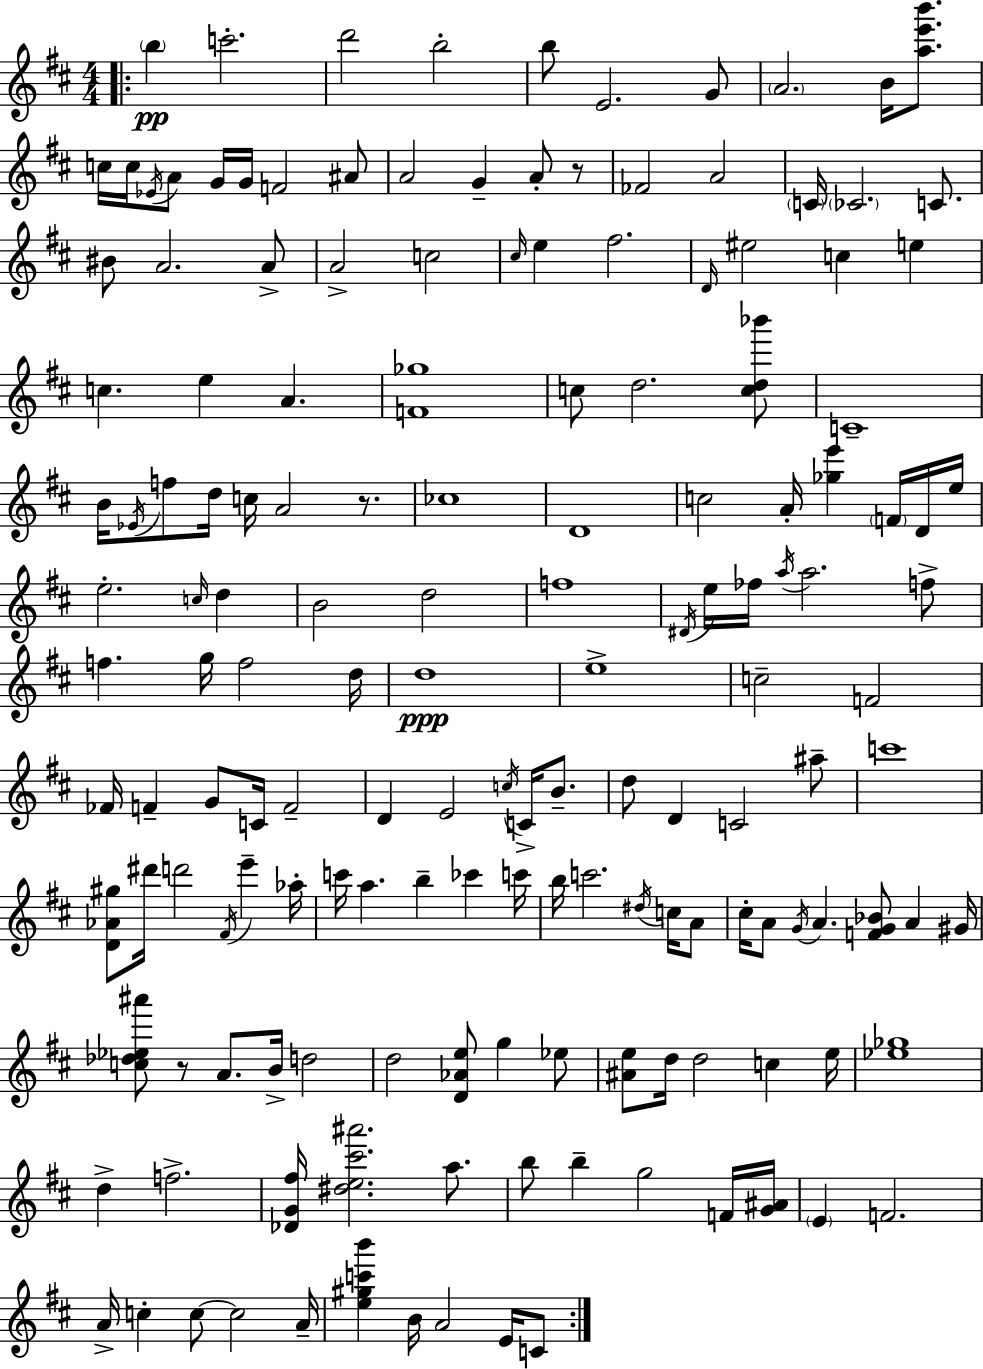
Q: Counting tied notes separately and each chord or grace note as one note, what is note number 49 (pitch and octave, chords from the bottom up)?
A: F5